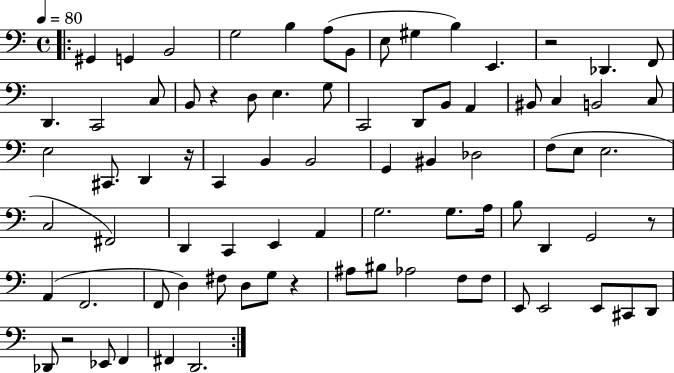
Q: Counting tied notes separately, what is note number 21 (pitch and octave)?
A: C2